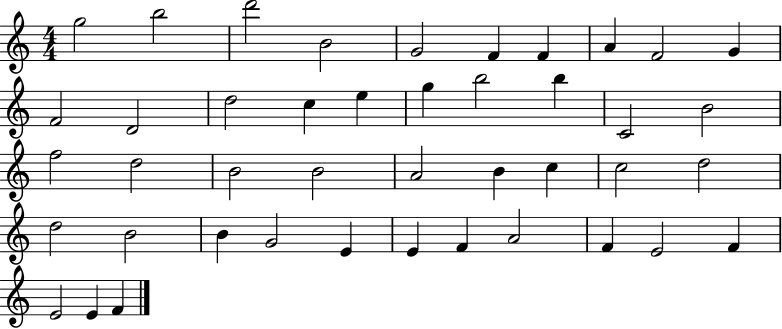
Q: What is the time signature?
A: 4/4